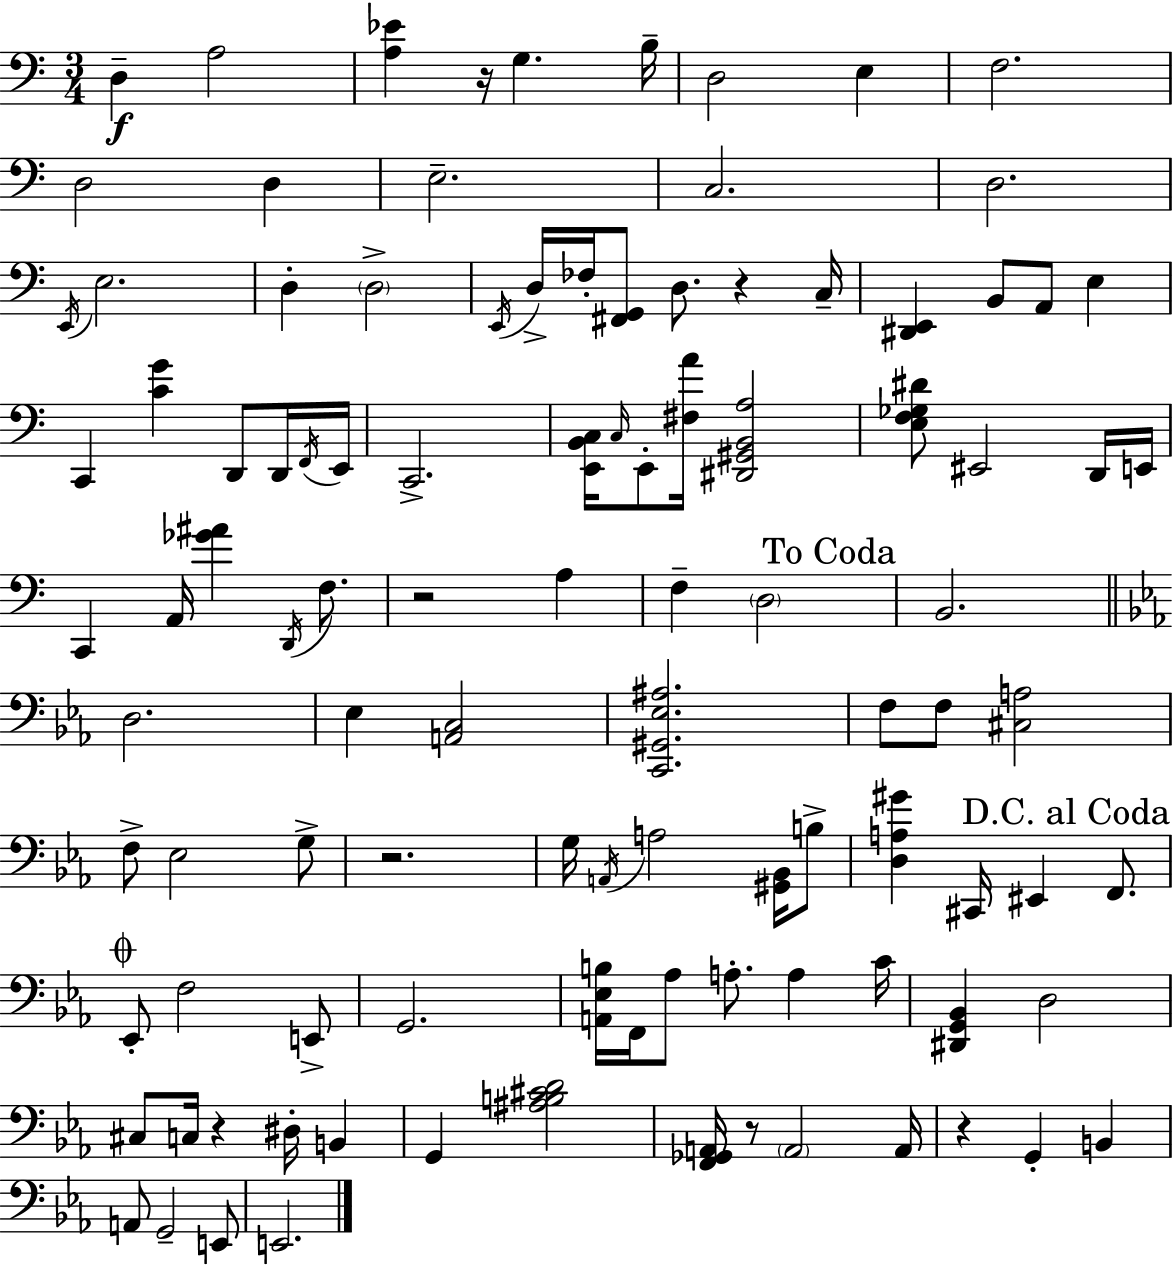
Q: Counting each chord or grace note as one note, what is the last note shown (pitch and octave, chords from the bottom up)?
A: E2